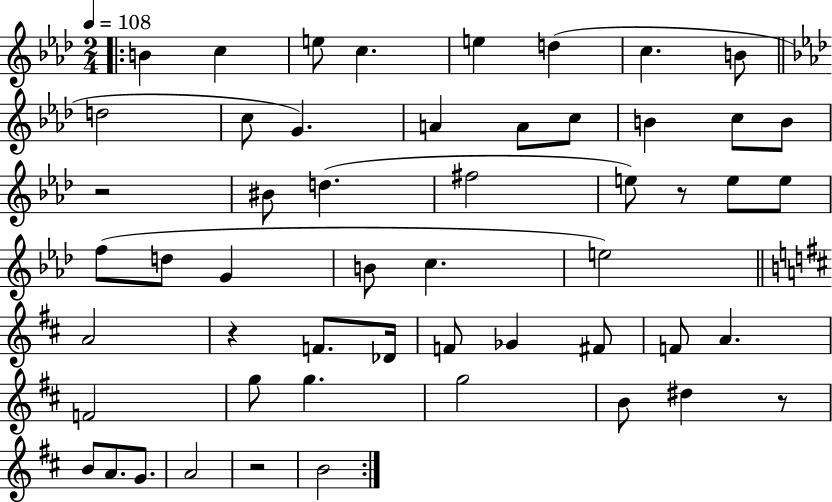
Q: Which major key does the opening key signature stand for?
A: Ab major